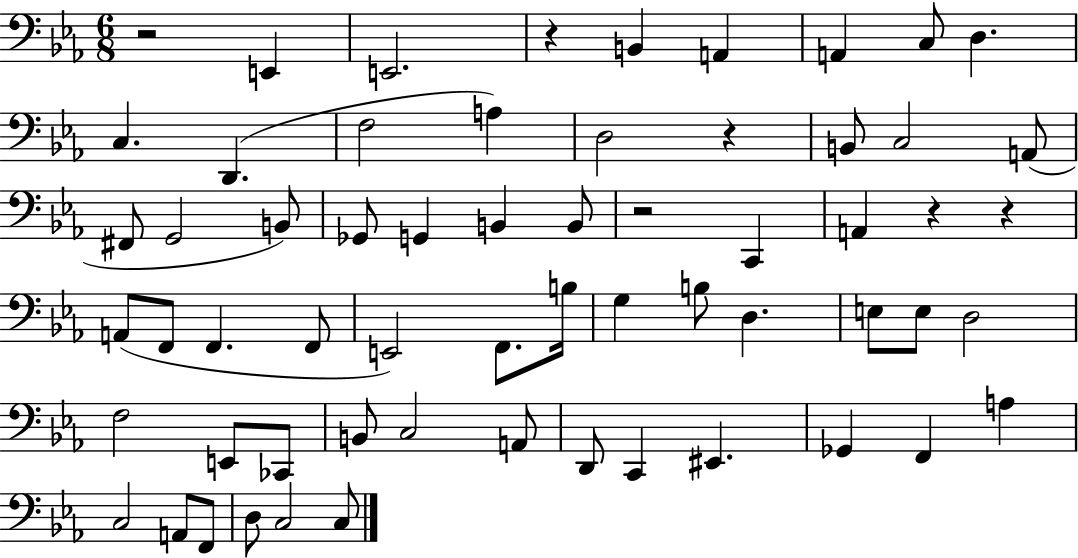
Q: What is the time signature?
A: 6/8